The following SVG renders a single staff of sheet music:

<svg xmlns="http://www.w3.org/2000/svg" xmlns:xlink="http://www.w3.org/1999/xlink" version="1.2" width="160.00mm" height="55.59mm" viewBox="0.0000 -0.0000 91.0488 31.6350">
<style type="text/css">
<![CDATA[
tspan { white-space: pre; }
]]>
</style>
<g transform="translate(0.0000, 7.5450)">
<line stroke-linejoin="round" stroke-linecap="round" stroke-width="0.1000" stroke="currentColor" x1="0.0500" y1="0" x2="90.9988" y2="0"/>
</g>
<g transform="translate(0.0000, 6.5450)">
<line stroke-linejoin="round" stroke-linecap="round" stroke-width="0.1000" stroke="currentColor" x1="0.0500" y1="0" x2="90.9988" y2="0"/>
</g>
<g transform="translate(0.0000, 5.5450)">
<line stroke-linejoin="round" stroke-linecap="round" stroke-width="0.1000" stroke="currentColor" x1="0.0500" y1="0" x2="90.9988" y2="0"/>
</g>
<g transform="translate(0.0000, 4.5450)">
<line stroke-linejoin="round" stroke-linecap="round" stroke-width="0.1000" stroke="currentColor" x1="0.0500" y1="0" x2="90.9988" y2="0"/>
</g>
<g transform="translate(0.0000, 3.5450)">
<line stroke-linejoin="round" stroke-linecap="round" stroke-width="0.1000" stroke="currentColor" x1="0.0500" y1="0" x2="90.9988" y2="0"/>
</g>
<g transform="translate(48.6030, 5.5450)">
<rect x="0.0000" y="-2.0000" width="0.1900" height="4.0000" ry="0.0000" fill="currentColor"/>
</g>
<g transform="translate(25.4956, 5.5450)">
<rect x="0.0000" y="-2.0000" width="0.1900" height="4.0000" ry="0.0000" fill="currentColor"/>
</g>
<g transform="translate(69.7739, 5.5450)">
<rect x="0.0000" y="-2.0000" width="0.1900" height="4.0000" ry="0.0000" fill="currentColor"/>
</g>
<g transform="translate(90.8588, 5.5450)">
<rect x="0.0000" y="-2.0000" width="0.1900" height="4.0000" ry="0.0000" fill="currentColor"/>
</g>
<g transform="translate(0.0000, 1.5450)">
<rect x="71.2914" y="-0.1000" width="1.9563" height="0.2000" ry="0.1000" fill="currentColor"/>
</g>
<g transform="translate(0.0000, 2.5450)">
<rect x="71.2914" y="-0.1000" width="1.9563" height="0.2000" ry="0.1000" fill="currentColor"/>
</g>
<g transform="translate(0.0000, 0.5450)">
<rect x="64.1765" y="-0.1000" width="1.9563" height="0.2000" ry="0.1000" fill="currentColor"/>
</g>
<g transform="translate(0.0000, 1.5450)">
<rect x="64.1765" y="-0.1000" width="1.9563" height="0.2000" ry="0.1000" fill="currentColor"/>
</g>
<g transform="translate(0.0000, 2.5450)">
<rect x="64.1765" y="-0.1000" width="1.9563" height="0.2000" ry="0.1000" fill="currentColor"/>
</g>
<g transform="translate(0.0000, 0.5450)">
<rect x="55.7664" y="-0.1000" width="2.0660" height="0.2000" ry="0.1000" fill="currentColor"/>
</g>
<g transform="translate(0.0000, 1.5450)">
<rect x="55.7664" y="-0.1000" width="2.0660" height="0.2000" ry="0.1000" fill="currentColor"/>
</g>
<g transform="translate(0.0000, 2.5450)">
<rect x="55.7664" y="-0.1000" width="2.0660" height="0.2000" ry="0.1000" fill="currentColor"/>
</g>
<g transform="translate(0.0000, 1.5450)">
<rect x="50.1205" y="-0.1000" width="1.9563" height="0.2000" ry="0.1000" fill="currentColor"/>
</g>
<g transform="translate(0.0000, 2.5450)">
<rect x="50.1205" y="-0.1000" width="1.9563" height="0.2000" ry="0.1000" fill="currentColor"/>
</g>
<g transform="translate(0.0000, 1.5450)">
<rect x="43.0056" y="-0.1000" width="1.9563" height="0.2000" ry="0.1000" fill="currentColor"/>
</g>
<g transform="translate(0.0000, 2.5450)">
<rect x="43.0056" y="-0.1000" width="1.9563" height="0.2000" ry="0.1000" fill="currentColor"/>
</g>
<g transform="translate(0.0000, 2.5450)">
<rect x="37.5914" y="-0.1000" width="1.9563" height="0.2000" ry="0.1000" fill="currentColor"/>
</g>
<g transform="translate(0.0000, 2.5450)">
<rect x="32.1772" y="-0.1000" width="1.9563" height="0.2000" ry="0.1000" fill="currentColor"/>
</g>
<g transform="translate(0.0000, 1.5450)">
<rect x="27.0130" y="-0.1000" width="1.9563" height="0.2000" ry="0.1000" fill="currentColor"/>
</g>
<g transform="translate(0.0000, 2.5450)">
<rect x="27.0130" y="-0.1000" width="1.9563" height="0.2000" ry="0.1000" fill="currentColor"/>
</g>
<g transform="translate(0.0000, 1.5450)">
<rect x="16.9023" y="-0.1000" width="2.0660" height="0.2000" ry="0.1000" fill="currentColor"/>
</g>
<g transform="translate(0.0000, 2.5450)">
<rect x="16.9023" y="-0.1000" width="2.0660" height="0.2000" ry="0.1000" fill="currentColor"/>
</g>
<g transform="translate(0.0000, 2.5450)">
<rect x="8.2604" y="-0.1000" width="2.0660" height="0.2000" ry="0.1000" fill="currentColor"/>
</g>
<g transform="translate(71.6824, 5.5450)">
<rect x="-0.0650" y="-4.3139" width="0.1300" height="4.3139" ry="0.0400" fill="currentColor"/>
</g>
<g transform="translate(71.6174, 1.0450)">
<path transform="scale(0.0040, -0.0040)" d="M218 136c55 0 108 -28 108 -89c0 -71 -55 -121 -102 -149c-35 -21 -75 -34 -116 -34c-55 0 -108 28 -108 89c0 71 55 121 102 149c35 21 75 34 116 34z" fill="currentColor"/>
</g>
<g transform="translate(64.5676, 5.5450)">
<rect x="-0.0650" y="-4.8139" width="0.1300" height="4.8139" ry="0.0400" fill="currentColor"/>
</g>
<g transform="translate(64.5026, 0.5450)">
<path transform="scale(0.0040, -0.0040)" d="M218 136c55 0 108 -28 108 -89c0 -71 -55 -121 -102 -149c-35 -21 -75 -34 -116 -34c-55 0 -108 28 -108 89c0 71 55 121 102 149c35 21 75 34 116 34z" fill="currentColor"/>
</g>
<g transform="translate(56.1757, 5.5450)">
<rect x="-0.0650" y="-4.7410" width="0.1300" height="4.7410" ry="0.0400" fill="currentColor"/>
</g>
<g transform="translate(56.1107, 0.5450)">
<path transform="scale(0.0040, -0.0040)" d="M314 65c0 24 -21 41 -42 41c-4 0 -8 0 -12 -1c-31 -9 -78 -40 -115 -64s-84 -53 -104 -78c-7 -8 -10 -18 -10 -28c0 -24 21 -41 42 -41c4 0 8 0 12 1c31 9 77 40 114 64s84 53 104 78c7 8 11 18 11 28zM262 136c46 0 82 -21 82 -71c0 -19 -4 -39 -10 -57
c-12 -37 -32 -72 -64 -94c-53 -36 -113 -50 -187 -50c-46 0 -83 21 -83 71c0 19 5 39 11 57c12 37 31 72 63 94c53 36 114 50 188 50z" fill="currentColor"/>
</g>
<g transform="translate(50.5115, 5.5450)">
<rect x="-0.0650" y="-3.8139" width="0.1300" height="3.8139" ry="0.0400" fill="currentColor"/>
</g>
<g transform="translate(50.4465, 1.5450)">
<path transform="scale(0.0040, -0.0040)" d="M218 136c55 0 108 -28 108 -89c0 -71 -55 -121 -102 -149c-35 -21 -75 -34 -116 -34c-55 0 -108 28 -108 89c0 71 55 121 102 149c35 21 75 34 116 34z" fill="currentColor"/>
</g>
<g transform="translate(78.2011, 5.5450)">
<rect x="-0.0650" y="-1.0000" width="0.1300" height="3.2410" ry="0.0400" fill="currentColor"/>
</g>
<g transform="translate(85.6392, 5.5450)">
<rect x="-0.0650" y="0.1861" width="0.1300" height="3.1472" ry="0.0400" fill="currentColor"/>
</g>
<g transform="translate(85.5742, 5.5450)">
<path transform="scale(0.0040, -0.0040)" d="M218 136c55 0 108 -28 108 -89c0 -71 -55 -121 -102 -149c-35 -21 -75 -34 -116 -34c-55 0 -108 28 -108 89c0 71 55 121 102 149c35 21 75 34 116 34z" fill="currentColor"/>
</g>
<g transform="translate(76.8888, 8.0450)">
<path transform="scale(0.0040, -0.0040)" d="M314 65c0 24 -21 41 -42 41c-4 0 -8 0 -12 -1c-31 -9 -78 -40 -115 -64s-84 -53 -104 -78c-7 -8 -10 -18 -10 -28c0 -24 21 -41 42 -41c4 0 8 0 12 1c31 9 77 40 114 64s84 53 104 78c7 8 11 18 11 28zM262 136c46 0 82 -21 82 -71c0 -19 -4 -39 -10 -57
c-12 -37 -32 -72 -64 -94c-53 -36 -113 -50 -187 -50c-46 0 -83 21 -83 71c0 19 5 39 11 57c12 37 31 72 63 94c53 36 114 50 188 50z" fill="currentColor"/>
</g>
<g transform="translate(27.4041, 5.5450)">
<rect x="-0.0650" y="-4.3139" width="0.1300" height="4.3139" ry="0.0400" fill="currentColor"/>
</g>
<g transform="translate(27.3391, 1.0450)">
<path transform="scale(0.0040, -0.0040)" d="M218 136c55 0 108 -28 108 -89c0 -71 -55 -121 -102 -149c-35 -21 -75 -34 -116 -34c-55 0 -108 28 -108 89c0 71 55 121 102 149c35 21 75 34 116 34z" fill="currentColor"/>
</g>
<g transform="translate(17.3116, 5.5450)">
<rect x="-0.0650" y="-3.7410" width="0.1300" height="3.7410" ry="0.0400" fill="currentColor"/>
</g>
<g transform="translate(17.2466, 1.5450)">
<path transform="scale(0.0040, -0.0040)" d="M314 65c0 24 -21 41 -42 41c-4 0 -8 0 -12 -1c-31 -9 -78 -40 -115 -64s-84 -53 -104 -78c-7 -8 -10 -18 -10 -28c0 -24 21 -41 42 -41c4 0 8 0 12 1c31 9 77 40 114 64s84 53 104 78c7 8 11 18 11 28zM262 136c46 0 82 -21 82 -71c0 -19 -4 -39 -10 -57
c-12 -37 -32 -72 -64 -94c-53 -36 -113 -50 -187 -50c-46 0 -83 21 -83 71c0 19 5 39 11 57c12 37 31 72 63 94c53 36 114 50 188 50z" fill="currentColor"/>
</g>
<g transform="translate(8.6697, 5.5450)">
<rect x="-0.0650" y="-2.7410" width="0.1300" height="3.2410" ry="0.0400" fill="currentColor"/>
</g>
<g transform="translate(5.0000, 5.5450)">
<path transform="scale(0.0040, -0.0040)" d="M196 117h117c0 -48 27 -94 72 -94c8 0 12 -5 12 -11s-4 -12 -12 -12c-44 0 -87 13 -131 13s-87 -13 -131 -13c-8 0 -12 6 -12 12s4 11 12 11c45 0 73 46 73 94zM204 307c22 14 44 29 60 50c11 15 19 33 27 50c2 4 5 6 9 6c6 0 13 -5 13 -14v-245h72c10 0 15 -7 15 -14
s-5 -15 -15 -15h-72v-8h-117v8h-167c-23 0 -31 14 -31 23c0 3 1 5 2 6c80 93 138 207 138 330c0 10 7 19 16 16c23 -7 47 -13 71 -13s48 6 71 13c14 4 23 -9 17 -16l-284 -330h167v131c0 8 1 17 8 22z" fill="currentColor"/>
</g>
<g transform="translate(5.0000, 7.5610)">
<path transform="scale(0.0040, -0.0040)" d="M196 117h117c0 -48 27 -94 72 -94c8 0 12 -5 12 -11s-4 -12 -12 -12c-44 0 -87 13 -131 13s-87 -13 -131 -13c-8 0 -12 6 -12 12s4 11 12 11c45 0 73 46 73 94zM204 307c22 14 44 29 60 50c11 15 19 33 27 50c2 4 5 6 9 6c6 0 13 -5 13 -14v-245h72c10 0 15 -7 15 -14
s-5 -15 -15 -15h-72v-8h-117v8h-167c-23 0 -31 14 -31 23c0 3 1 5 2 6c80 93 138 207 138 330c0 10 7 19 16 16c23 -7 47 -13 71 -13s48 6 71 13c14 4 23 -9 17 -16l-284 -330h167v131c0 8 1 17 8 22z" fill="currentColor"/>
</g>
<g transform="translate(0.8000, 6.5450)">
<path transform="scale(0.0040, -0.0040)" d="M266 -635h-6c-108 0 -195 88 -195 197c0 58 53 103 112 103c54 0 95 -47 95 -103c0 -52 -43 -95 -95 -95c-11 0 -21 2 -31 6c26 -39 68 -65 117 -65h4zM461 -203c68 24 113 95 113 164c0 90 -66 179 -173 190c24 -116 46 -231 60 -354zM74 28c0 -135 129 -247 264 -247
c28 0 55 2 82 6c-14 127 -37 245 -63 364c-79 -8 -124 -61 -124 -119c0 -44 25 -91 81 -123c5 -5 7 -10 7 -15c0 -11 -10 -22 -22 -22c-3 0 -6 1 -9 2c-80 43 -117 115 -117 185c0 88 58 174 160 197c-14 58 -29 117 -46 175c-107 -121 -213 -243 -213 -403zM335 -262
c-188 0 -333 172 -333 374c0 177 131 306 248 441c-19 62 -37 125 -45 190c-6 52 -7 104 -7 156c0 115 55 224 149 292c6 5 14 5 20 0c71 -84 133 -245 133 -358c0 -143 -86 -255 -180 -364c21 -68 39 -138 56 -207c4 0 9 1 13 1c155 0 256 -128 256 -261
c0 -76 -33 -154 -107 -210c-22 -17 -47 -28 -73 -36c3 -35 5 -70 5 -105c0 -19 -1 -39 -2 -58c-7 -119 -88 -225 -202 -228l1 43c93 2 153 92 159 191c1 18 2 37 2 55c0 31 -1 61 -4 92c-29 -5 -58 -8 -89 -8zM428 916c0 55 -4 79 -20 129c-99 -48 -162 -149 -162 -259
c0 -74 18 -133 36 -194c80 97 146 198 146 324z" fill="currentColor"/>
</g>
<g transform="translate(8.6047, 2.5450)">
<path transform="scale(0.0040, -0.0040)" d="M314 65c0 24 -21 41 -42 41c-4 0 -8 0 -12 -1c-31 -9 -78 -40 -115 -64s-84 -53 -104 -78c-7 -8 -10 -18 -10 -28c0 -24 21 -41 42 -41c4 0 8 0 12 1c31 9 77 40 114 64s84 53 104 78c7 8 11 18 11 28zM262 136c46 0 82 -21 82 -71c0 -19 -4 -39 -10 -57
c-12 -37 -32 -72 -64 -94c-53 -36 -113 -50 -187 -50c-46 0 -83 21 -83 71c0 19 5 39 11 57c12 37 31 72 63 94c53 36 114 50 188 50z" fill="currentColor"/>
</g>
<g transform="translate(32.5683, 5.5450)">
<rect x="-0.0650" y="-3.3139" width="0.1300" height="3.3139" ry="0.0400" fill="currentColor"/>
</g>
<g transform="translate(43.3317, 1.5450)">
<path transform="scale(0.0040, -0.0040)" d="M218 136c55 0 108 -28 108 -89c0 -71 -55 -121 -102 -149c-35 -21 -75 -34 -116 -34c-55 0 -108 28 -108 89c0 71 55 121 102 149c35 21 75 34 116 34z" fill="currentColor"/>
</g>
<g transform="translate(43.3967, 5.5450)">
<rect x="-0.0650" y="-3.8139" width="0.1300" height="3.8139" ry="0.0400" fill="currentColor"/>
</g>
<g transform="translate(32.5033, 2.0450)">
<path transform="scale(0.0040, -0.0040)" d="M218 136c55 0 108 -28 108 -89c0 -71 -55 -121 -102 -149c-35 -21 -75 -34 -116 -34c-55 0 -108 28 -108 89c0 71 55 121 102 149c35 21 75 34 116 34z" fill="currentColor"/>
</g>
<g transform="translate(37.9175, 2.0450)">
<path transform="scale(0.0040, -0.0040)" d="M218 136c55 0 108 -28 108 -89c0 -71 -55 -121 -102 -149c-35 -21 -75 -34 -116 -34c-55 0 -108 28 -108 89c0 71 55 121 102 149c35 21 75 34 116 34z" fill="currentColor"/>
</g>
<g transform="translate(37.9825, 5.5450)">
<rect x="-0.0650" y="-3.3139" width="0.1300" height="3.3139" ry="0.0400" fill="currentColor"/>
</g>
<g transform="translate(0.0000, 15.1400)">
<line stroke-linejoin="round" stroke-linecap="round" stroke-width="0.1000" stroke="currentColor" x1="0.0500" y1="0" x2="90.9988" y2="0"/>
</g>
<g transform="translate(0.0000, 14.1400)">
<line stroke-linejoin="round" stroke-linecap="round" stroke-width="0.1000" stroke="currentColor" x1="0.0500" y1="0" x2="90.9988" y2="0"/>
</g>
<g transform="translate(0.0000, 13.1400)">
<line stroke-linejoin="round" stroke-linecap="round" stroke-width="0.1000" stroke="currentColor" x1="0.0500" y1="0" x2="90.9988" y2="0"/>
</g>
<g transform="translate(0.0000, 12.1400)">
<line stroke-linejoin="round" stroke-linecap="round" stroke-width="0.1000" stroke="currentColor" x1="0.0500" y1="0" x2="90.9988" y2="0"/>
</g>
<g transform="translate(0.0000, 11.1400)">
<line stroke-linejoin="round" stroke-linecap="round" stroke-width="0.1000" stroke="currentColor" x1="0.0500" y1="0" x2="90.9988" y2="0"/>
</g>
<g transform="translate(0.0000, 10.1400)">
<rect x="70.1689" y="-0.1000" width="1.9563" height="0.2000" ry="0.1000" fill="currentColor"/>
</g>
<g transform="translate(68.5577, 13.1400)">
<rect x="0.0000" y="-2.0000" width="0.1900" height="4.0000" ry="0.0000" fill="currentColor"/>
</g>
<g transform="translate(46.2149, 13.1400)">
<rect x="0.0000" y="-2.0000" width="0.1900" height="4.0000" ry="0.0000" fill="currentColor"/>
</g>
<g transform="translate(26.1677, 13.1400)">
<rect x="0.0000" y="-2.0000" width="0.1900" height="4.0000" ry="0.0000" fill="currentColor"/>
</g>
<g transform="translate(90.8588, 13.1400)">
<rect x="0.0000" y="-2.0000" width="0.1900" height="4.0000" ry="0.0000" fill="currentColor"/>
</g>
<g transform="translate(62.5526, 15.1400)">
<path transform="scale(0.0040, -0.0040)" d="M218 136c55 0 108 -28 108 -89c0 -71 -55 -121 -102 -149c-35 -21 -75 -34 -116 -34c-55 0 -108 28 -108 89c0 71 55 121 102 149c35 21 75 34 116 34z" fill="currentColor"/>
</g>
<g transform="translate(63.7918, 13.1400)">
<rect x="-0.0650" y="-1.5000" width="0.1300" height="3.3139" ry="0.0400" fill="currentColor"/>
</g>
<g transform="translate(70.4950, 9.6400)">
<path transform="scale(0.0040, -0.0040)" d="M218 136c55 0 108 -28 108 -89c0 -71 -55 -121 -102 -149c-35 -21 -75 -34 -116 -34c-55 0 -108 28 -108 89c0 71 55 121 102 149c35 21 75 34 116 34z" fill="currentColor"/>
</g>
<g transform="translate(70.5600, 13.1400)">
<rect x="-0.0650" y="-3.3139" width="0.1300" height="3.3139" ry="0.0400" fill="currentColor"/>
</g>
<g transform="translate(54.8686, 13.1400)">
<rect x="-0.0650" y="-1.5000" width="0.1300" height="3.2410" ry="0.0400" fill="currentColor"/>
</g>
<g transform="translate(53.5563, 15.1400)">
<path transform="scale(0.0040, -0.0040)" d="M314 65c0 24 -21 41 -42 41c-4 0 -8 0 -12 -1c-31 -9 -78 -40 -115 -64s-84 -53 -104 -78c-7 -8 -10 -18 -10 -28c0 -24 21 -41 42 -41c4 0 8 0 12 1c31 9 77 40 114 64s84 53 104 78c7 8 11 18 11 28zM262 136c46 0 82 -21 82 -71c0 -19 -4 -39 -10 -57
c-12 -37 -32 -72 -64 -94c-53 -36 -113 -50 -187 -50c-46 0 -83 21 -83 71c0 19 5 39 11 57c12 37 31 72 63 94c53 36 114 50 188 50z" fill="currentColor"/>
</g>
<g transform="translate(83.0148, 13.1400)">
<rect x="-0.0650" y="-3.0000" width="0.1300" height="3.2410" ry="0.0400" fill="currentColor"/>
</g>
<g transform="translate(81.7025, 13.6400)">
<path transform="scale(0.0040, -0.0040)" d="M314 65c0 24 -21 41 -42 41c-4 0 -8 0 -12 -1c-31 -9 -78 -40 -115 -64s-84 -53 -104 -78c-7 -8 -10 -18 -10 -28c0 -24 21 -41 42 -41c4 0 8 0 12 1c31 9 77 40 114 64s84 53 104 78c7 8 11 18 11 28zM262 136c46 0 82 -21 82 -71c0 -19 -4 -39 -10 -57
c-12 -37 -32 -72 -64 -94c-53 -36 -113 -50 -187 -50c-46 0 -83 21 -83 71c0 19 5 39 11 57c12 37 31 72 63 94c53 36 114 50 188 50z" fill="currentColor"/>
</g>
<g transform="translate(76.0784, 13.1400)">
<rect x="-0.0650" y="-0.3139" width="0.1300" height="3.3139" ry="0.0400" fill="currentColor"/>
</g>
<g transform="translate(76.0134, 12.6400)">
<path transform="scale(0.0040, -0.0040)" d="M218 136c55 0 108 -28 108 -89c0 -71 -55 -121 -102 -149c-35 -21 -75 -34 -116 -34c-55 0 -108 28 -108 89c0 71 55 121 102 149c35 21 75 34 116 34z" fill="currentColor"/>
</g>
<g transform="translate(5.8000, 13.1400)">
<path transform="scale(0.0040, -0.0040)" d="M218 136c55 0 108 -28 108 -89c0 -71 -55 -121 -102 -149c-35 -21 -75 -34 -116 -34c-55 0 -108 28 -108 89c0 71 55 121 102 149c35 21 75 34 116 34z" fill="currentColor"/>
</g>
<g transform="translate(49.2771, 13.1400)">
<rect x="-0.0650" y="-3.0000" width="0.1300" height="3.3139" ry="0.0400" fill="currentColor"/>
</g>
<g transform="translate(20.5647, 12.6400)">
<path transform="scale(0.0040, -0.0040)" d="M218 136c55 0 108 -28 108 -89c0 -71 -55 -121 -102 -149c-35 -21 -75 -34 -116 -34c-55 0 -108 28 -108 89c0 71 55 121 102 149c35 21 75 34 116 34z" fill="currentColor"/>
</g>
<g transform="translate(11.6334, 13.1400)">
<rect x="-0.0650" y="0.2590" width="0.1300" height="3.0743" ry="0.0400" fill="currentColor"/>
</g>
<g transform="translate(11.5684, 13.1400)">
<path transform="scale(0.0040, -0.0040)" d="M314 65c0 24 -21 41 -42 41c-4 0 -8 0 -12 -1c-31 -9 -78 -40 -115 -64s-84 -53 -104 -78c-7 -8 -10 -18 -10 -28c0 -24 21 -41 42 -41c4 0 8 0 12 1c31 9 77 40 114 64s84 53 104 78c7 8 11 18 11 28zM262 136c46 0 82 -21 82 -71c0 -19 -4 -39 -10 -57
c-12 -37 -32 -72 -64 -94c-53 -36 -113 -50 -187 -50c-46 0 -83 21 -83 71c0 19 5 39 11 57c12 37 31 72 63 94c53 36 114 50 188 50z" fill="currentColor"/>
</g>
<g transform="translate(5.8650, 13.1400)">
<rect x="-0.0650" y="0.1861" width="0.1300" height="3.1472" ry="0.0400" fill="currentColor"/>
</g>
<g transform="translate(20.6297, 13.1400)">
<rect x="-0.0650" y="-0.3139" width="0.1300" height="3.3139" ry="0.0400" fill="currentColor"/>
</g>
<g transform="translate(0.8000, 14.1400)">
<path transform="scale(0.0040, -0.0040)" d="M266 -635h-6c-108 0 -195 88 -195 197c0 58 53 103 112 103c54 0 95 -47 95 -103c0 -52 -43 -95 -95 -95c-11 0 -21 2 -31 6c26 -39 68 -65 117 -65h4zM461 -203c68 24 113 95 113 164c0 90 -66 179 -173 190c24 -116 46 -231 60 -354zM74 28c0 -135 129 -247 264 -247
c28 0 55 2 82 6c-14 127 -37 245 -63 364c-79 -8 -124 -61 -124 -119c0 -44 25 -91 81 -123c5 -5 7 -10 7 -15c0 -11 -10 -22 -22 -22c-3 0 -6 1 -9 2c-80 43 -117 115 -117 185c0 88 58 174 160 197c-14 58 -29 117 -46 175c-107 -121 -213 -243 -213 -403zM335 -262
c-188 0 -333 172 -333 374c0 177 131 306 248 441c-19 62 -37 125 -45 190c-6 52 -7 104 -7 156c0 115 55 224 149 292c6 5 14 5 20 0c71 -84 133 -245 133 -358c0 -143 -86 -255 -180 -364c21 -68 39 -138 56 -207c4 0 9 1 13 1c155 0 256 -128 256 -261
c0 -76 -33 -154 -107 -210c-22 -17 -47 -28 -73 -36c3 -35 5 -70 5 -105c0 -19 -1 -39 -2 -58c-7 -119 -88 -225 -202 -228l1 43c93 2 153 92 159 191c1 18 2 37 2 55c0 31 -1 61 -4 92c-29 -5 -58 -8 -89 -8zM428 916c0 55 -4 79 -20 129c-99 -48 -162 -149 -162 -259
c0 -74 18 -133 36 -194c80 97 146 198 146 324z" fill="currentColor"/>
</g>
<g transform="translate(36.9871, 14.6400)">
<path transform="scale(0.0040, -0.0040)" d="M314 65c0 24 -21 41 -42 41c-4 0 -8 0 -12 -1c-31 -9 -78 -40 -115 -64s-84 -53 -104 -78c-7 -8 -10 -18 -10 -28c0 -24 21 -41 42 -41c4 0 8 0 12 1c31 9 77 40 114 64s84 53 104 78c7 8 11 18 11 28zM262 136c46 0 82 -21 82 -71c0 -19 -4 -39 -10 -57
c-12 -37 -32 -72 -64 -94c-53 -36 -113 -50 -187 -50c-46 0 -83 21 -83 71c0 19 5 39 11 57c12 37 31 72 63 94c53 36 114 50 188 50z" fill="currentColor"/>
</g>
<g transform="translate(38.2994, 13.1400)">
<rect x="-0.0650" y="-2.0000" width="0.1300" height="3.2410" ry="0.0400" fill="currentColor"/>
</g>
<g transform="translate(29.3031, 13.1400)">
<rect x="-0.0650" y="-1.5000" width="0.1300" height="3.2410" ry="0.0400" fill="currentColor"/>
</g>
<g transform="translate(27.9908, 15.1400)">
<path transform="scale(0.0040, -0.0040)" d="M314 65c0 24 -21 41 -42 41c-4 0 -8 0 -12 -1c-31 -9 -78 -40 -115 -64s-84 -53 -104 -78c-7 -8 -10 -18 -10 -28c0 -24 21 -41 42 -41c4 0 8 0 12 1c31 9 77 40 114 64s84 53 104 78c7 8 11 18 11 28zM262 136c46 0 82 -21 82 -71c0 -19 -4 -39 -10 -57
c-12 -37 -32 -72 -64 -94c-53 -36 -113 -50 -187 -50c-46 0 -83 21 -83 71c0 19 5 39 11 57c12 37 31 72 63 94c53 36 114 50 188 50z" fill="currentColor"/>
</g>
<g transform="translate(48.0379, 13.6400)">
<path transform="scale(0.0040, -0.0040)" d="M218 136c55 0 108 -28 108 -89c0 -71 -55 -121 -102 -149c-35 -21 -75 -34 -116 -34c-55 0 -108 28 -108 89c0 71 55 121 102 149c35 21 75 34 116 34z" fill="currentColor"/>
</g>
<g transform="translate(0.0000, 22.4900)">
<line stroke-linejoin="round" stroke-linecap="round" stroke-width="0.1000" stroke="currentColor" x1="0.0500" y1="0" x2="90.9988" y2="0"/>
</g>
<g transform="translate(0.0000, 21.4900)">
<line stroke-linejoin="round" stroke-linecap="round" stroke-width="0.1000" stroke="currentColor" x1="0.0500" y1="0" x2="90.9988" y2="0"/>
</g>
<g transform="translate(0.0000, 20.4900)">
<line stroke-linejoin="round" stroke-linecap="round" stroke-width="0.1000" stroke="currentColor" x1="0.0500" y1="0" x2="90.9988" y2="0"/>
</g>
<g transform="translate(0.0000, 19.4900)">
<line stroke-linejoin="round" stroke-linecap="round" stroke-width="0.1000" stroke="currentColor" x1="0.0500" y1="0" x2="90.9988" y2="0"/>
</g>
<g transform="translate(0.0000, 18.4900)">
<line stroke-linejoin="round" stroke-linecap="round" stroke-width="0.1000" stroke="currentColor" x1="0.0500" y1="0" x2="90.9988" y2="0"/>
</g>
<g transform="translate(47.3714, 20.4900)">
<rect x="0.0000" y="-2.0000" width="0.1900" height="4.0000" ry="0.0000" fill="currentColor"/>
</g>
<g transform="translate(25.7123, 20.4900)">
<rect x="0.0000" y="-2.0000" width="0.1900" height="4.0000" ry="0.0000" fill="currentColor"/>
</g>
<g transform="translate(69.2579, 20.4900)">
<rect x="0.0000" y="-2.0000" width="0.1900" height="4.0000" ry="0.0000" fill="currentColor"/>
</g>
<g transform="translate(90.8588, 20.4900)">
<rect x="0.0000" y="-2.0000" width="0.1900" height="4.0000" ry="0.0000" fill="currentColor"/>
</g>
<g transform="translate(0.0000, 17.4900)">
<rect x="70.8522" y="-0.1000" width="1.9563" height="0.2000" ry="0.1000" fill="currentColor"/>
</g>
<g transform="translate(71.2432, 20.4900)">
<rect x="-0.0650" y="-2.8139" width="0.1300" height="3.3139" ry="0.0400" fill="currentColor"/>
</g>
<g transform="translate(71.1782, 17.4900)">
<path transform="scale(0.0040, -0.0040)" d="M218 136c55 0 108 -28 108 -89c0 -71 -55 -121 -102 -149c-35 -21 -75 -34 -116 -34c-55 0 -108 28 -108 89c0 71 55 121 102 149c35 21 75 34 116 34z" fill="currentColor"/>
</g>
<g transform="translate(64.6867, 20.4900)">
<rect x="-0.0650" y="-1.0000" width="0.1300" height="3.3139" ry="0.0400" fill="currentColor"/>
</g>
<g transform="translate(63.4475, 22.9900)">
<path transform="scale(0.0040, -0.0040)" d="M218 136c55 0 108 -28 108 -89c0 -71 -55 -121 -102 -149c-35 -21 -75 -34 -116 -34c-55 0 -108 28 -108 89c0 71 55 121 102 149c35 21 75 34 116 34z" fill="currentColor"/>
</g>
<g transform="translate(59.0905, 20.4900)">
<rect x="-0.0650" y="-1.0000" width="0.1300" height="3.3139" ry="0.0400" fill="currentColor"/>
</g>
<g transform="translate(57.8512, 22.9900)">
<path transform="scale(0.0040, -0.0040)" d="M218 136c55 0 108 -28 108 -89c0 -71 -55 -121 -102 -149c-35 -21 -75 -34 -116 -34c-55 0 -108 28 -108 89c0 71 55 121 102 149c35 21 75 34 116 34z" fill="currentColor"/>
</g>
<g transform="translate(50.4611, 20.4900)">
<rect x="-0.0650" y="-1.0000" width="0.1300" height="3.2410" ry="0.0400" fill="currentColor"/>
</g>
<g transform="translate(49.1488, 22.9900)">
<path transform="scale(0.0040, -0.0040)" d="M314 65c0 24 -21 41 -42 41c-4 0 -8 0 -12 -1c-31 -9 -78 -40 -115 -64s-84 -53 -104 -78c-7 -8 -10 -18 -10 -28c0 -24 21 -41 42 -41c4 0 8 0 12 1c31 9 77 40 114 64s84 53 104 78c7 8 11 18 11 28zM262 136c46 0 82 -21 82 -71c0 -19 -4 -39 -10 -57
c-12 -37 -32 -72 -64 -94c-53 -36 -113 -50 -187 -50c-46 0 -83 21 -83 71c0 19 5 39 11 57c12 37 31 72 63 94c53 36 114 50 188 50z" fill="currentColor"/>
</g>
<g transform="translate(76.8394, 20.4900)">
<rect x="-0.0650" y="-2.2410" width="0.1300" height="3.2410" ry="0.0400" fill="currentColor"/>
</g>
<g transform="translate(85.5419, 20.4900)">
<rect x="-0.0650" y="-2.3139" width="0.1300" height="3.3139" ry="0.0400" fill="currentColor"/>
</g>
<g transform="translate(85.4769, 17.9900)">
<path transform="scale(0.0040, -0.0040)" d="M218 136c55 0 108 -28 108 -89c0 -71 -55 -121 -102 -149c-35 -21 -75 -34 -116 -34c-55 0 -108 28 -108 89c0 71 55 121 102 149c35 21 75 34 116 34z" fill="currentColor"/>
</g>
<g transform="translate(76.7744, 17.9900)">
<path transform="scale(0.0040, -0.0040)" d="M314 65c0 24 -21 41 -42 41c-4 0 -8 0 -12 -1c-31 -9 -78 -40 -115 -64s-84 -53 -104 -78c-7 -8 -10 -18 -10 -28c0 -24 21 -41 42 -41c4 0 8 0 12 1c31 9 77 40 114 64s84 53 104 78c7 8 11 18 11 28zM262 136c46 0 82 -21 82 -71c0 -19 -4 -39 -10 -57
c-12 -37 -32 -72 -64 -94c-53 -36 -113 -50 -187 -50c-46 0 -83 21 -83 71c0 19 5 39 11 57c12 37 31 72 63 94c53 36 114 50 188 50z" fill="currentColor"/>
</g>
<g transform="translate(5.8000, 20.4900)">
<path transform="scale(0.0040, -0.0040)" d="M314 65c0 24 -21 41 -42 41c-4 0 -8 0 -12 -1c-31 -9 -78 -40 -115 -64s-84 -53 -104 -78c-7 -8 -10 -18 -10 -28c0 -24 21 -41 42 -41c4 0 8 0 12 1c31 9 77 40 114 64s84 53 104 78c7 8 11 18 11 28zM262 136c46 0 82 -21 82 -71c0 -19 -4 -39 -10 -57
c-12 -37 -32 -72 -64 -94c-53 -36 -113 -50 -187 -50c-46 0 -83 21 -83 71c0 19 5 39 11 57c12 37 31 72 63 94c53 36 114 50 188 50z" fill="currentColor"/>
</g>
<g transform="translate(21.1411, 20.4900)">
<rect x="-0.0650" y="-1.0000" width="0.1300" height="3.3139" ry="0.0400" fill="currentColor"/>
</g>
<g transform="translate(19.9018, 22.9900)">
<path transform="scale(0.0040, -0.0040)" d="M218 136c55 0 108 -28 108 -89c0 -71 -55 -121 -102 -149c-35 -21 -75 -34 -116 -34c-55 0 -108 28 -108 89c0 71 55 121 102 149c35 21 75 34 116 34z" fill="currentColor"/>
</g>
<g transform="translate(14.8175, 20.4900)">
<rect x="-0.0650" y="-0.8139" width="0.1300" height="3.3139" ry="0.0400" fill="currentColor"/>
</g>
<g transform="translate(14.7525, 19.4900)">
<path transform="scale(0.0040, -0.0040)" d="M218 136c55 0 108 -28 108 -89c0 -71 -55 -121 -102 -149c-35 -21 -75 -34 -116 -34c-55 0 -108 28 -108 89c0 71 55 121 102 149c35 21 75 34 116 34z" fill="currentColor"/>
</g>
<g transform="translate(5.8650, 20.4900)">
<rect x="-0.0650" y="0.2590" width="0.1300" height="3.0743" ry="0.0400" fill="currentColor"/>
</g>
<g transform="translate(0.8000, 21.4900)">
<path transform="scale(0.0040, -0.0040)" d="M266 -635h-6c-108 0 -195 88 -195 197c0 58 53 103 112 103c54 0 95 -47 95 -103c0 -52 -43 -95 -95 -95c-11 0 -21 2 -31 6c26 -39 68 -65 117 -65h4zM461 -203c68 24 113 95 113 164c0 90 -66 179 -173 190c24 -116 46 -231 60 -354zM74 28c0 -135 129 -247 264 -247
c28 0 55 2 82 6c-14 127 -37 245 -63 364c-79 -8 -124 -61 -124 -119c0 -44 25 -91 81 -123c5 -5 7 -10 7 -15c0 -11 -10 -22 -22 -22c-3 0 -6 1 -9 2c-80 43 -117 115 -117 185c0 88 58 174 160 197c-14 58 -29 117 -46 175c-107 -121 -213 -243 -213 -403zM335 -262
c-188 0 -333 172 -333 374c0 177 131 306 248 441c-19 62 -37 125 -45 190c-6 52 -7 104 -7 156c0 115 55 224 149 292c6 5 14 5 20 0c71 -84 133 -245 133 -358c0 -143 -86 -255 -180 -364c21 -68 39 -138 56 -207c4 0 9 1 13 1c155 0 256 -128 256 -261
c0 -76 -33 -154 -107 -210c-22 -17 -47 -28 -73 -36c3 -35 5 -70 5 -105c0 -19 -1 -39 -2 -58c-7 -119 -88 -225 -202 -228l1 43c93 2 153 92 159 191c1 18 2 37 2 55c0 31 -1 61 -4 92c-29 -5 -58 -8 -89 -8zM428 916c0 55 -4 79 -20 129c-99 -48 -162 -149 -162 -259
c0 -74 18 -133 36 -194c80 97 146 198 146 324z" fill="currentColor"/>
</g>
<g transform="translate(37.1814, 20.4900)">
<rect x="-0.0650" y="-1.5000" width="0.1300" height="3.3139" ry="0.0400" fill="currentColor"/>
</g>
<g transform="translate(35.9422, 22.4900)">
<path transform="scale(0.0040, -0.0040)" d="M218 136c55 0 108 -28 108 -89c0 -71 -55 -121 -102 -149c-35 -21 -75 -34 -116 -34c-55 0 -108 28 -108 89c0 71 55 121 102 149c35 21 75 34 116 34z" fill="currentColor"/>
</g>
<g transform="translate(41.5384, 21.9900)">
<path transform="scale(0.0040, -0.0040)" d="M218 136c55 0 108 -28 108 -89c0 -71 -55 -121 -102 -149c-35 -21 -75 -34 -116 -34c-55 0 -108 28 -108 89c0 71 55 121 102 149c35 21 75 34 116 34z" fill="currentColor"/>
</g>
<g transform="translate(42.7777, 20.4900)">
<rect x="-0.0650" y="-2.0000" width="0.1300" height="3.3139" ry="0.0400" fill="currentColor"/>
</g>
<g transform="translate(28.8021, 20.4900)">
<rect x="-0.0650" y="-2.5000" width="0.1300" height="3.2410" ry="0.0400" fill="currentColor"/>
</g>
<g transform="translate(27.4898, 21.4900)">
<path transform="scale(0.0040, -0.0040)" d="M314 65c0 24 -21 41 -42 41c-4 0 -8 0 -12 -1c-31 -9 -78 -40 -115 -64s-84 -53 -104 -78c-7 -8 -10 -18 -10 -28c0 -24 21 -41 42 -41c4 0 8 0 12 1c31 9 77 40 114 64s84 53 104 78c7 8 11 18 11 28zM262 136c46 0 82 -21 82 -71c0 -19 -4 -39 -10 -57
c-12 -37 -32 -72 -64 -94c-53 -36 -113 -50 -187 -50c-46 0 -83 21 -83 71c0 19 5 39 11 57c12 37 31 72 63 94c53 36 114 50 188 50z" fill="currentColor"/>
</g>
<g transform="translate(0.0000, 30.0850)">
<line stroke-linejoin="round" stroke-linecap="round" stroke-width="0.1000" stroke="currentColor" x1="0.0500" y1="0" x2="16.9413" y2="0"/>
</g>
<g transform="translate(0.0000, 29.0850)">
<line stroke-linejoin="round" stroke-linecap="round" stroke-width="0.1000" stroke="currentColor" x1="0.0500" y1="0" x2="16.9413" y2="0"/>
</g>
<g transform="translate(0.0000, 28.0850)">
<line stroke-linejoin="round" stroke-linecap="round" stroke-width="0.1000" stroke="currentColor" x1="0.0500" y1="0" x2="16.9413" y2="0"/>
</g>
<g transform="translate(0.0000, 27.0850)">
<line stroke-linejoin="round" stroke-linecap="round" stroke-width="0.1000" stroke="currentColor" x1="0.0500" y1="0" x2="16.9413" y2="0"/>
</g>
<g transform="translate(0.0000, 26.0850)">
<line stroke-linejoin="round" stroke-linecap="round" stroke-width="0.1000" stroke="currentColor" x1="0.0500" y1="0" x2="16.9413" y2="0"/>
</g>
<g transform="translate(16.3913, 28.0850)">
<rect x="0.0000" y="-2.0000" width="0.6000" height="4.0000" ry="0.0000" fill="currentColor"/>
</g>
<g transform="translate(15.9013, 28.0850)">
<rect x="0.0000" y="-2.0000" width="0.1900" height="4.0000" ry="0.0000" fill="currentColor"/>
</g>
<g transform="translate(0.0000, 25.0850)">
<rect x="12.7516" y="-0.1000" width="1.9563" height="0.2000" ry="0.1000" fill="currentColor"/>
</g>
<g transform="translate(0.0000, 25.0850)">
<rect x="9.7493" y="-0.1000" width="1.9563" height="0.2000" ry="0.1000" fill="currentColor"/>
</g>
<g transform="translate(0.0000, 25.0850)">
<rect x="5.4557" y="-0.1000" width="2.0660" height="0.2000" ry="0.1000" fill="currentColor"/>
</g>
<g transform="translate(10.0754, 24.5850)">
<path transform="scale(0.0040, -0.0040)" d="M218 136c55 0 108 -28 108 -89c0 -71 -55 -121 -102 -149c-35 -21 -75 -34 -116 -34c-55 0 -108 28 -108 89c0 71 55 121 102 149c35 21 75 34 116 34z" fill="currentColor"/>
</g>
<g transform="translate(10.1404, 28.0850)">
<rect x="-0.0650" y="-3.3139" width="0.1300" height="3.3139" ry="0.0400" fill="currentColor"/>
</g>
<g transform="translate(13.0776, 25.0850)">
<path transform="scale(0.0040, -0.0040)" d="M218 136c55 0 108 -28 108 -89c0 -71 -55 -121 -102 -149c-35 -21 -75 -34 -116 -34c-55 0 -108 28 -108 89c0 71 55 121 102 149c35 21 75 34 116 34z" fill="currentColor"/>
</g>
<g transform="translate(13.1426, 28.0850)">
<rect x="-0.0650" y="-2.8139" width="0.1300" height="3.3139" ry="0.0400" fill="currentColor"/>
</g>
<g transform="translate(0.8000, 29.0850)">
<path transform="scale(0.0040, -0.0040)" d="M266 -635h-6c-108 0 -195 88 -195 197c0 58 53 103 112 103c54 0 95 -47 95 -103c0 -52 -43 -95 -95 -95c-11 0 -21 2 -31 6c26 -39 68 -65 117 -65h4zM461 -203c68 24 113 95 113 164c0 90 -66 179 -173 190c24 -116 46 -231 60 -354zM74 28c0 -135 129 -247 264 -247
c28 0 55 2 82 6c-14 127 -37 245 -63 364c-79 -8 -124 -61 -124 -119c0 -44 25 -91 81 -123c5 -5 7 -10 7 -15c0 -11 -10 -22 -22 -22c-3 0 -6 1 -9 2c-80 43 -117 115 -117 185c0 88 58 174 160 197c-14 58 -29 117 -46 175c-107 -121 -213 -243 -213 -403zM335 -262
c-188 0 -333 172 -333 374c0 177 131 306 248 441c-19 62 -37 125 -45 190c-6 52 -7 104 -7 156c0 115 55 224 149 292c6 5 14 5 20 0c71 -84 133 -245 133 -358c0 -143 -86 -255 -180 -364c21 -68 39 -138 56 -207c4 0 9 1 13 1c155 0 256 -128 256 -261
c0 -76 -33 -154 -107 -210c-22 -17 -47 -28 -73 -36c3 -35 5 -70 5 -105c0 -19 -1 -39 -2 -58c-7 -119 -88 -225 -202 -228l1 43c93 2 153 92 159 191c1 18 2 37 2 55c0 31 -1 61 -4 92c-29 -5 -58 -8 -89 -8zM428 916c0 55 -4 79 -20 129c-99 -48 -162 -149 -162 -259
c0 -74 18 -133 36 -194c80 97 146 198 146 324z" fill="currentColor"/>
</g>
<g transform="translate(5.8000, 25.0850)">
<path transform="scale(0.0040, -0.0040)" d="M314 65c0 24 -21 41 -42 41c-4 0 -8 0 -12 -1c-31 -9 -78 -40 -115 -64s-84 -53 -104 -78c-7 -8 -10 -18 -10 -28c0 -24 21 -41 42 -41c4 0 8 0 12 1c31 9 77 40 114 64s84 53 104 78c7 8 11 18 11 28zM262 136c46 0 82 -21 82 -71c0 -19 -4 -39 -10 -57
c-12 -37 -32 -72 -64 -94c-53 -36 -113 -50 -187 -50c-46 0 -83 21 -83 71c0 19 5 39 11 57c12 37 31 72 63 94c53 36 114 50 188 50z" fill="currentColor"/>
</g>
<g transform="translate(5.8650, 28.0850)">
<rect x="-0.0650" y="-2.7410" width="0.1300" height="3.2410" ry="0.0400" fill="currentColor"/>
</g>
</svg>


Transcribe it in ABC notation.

X:1
T:
M:4/4
L:1/8
K:C
a4 c'4 | d'2 b2 b2 c'2 | c'2 e'4 e'2 | d'2 D4 B2 |
B2 B4 c2 | E4 F4 | A2 E4 E2 | b2 c2 A4 |
B4 d2 D2 | G4 E2 F2 | D4 D2 D2 | a2 g4 g2 |
a4 b2 a2 |]